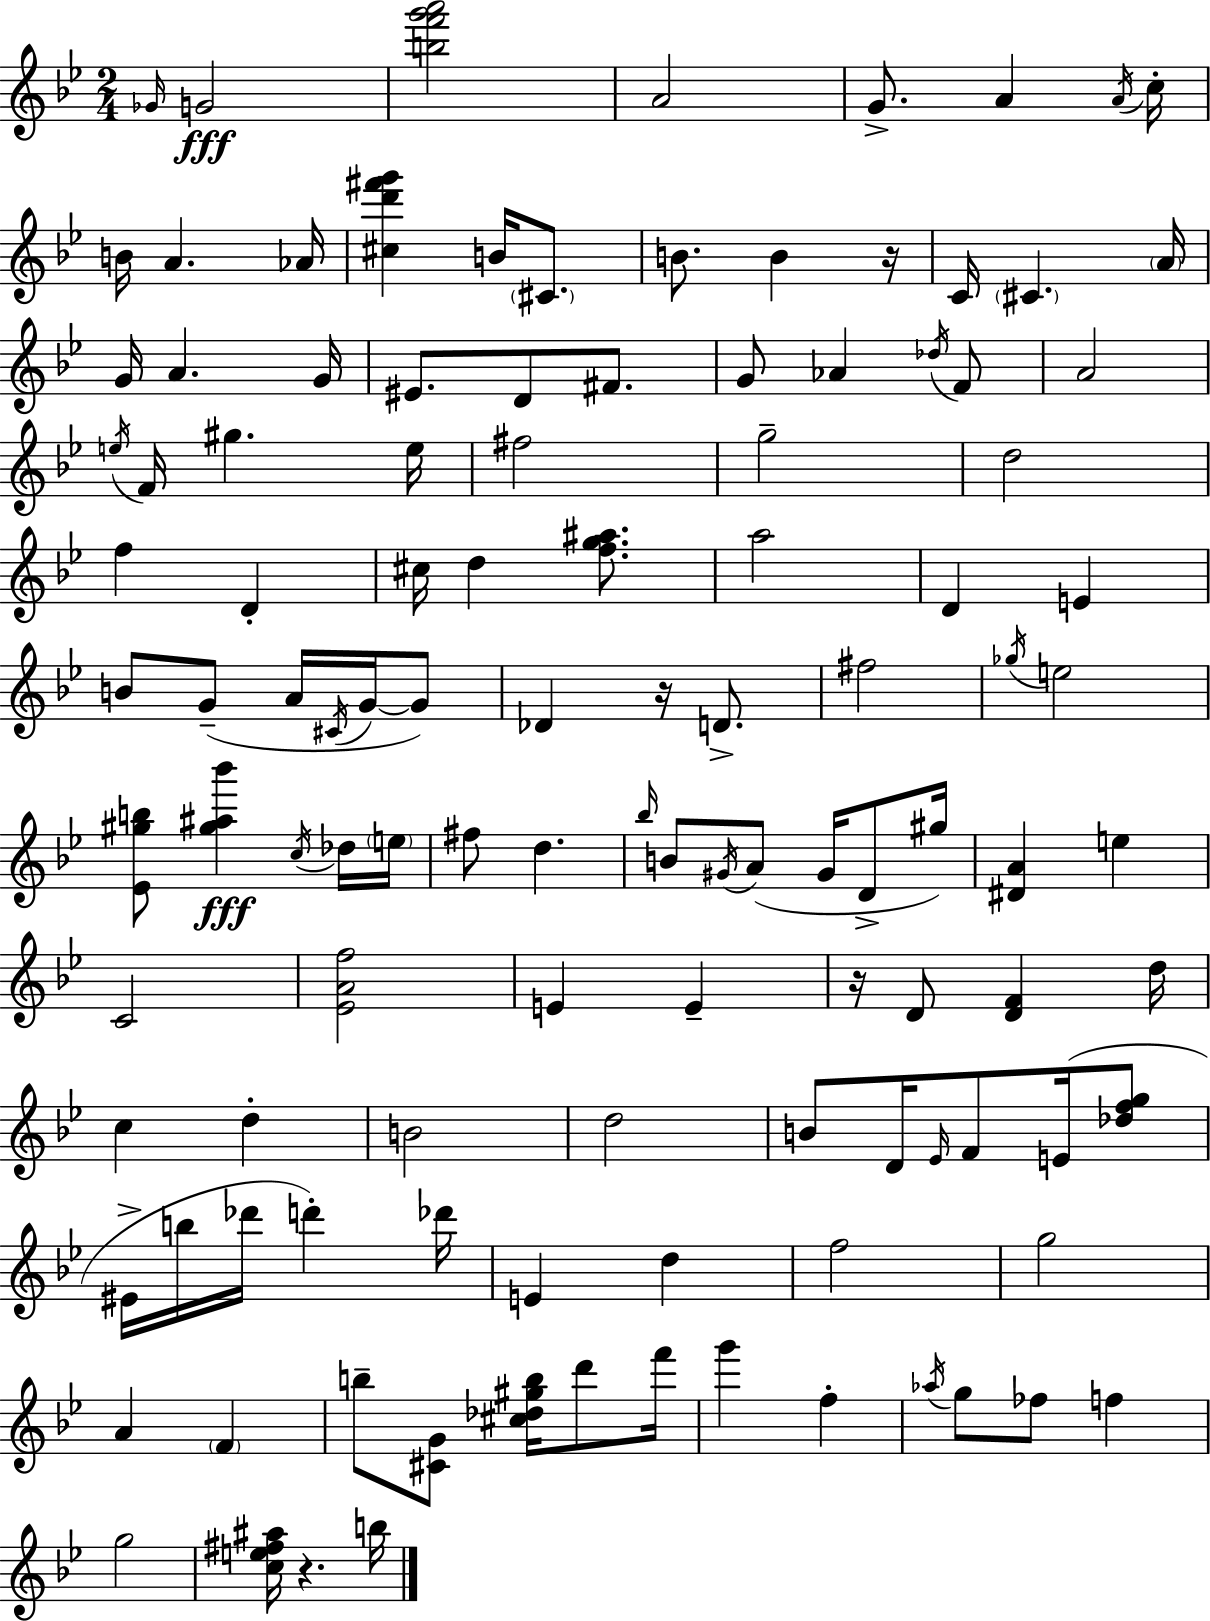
{Gb4/s} G4/h [B5,F6,G6,A6]/h A4/h G4/e. A4/q {A4/s} C5/s B4/s A4/q. Ab4/s [C#5,D6,F#6,G6]/q B4/s C#4/e. B4/e. B4/q R/s C4/s C#4/q. A4/s G4/s A4/q. G4/s E#4/e. D4/e F#4/e. G4/e Ab4/q {Db5/s} F4/e A4/h {E5/s} F4/s G#5/q. E5/s F#5/h G5/h D5/h F5/q D4/q C#5/s D5/q [F5,G5,A#5]/e. A5/h D4/q E4/q B4/e G4/e A4/s {C#4/s} G4/s G4/e Db4/q R/s D4/e. F#5/h {Gb5/s} E5/h [Eb4,G#5,B5]/e [G#5,A#5,Bb6]/q {C5/s} Db5/s E5/s F#5/e D5/q. {Bb5/s} B4/e {G#4/s} A4/e G#4/s D4/e G#5/s [D#4,A4]/q E5/q C4/h [Eb4,A4,F5]/h E4/q E4/q R/s D4/e [D4,F4]/q D5/s C5/q D5/q B4/h D5/h B4/e D4/s {Eb4/s} F4/e E4/s [Db5,F5,G5]/e E#4/s B5/s Db6/s D6/q Db6/s E4/q D5/q F5/h G5/h A4/q F4/q B5/e [C#4,G4]/e [C#5,Db5,G#5,B5]/s D6/e F6/s G6/q F5/q {Ab5/s} G5/e Fb5/e F5/q G5/h [C5,E5,F#5,A#5]/s R/q. B5/s